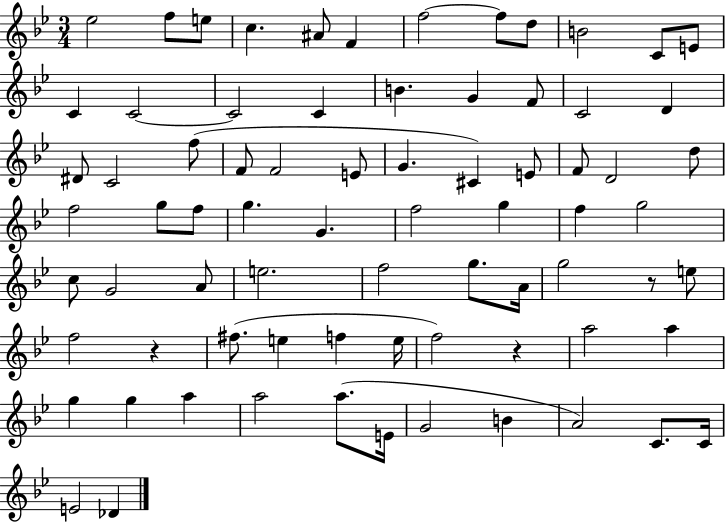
{
  \clef treble
  \numericTimeSignature
  \time 3/4
  \key bes \major
  ees''2 f''8 e''8 | c''4. ais'8 f'4 | f''2~ f''8 d''8 | b'2 c'8 e'8 | \break c'4 c'2~ | c'2 c'4 | b'4. g'4 f'8 | c'2 d'4 | \break dis'8 c'2 f''8( | f'8 f'2 e'8 | g'4. cis'4) e'8 | f'8 d'2 d''8 | \break f''2 g''8 f''8 | g''4. g'4. | f''2 g''4 | f''4 g''2 | \break c''8 g'2 a'8 | e''2. | f''2 g''8. a'16 | g''2 r8 e''8 | \break f''2 r4 | fis''8.( e''4 f''4 e''16 | f''2) r4 | a''2 a''4 | \break g''4 g''4 a''4 | a''2 a''8.( e'16 | g'2 b'4 | a'2) c'8. c'16 | \break e'2 des'4 | \bar "|."
}